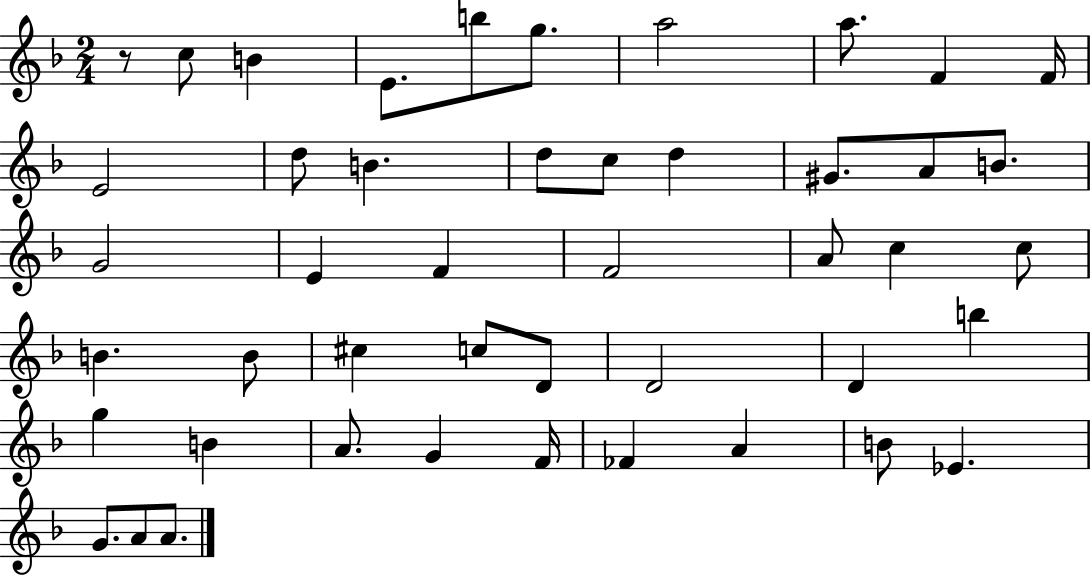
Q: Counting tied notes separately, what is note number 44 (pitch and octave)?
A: A4